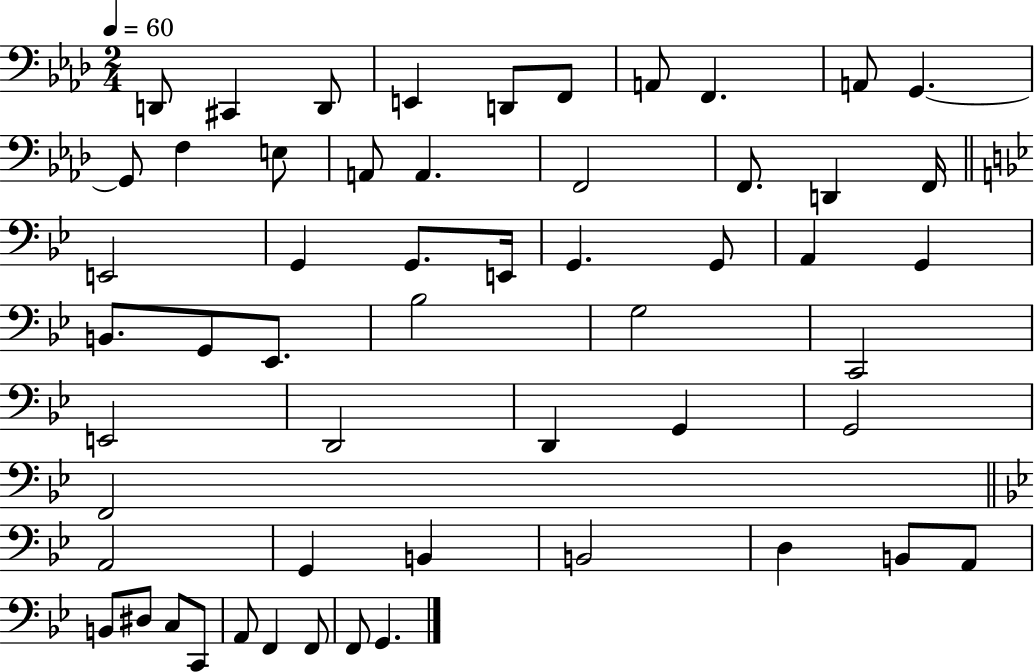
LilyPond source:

{
  \clef bass
  \numericTimeSignature
  \time 2/4
  \key aes \major
  \tempo 4 = 60
  d,8 cis,4 d,8 | e,4 d,8 f,8 | a,8 f,4. | a,8 g,4.~ | \break g,8 f4 e8 | a,8 a,4. | f,2 | f,8. d,4 f,16 | \break \bar "||" \break \key g \minor e,2 | g,4 g,8. e,16 | g,4. g,8 | a,4 g,4 | \break b,8. g,8 ees,8. | bes2 | g2 | c,2 | \break e,2 | d,2 | d,4 g,4 | g,2 | \break f,2 | \bar "||" \break \key bes \major a,2 | g,4 b,4 | b,2 | d4 b,8 a,8 | \break b,8 dis8 c8 c,8 | a,8 f,4 f,8 | f,8 g,4. | \bar "|."
}